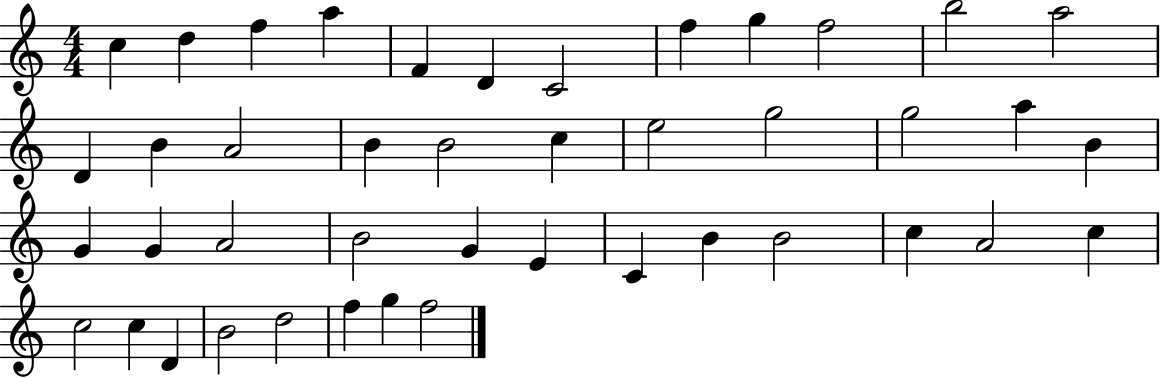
{
  \clef treble
  \numericTimeSignature
  \time 4/4
  \key c \major
  c''4 d''4 f''4 a''4 | f'4 d'4 c'2 | f''4 g''4 f''2 | b''2 a''2 | \break d'4 b'4 a'2 | b'4 b'2 c''4 | e''2 g''2 | g''2 a''4 b'4 | \break g'4 g'4 a'2 | b'2 g'4 e'4 | c'4 b'4 b'2 | c''4 a'2 c''4 | \break c''2 c''4 d'4 | b'2 d''2 | f''4 g''4 f''2 | \bar "|."
}